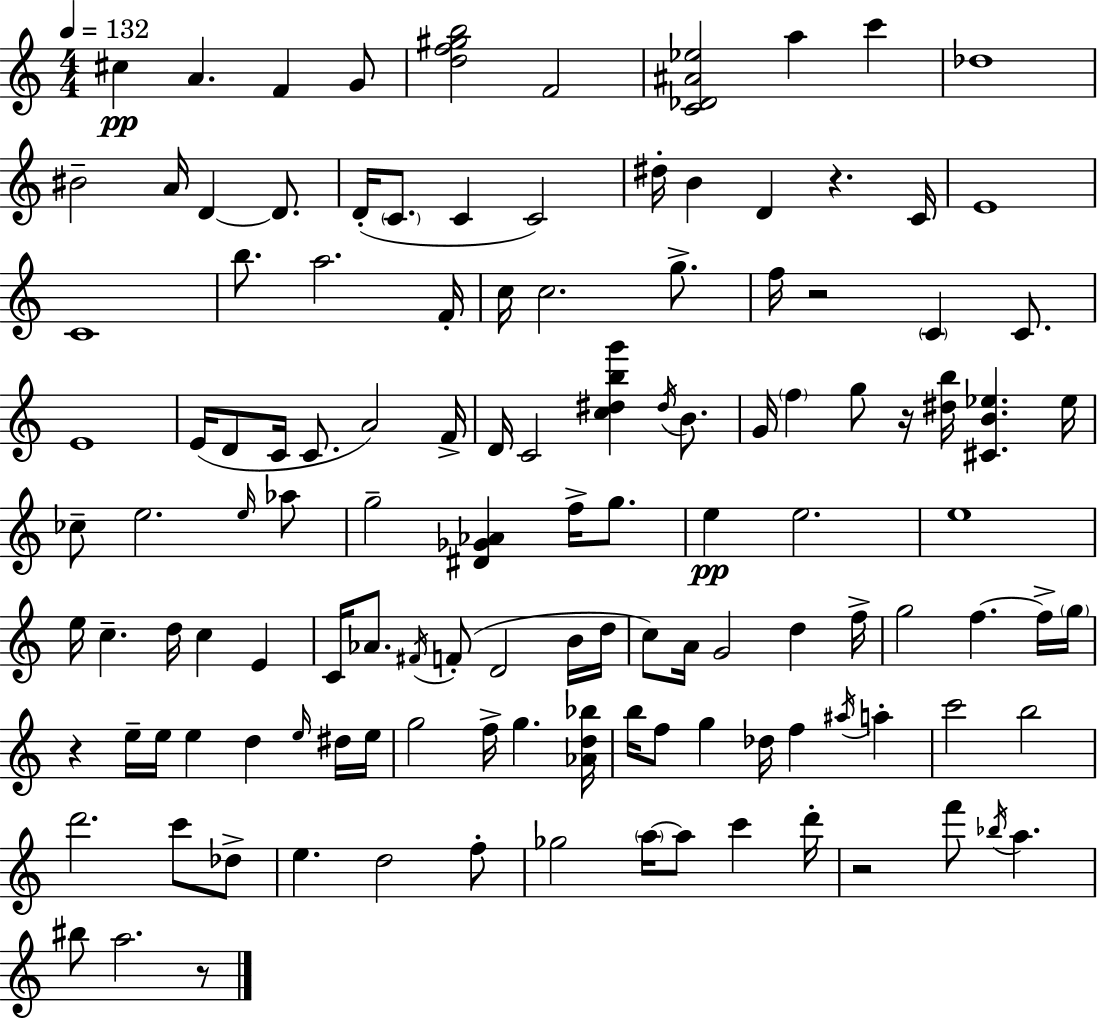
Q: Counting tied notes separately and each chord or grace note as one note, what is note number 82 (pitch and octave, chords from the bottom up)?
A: F5